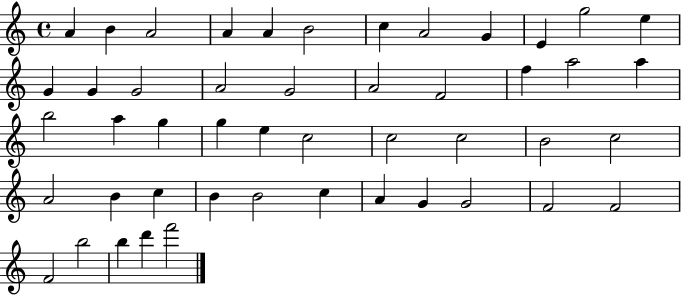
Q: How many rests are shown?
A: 0